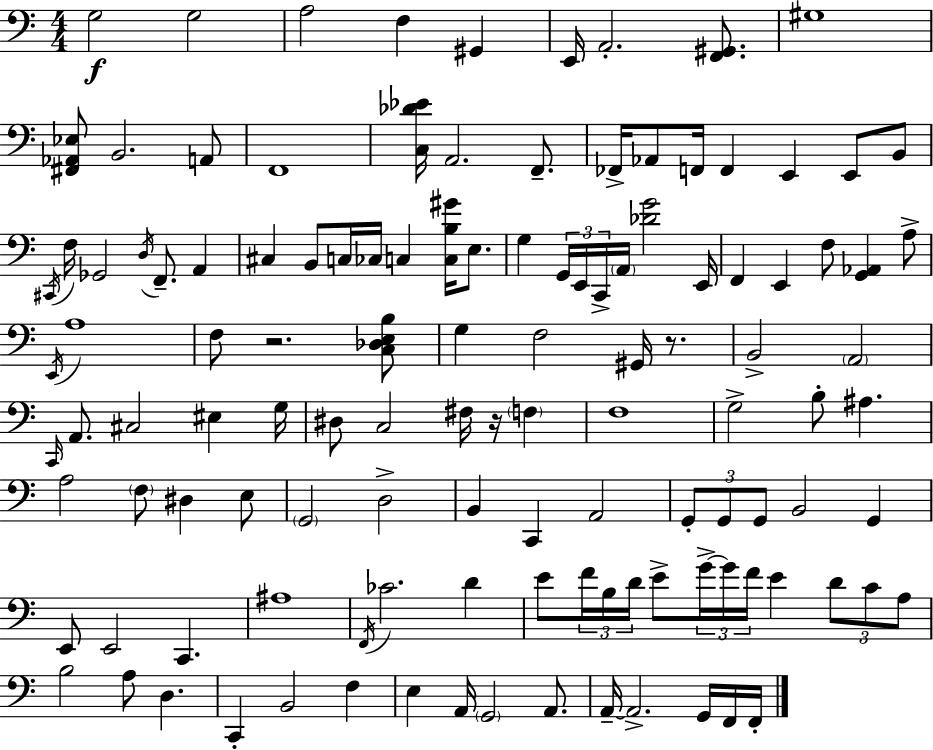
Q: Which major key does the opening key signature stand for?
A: C major